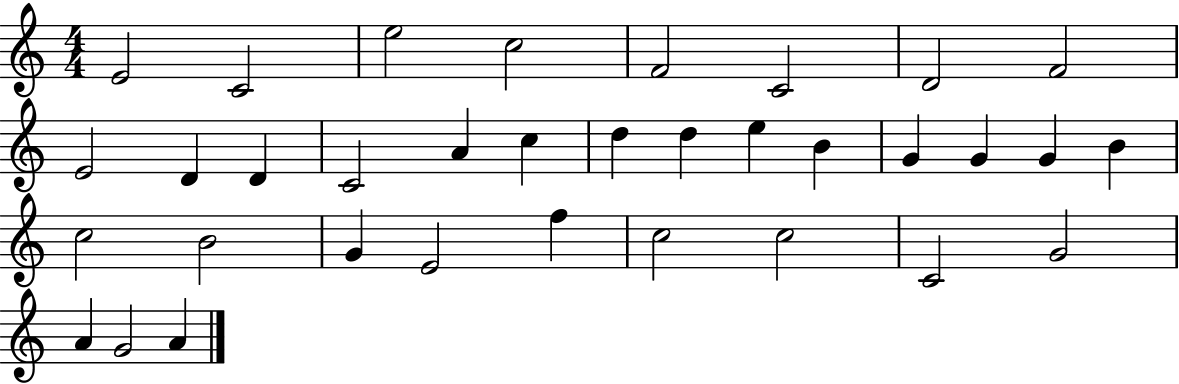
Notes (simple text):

E4/h C4/h E5/h C5/h F4/h C4/h D4/h F4/h E4/h D4/q D4/q C4/h A4/q C5/q D5/q D5/q E5/q B4/q G4/q G4/q G4/q B4/q C5/h B4/h G4/q E4/h F5/q C5/h C5/h C4/h G4/h A4/q G4/h A4/q